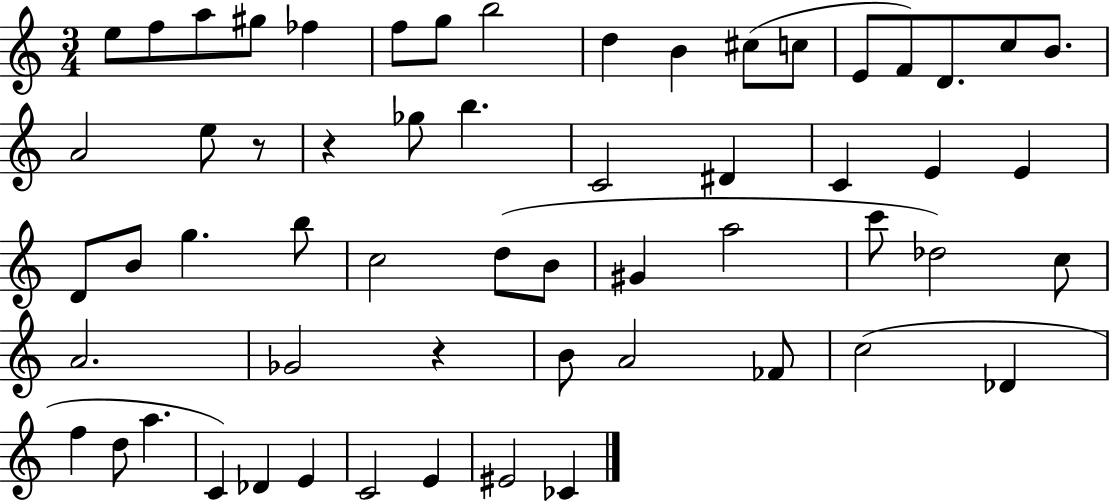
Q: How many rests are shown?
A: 3